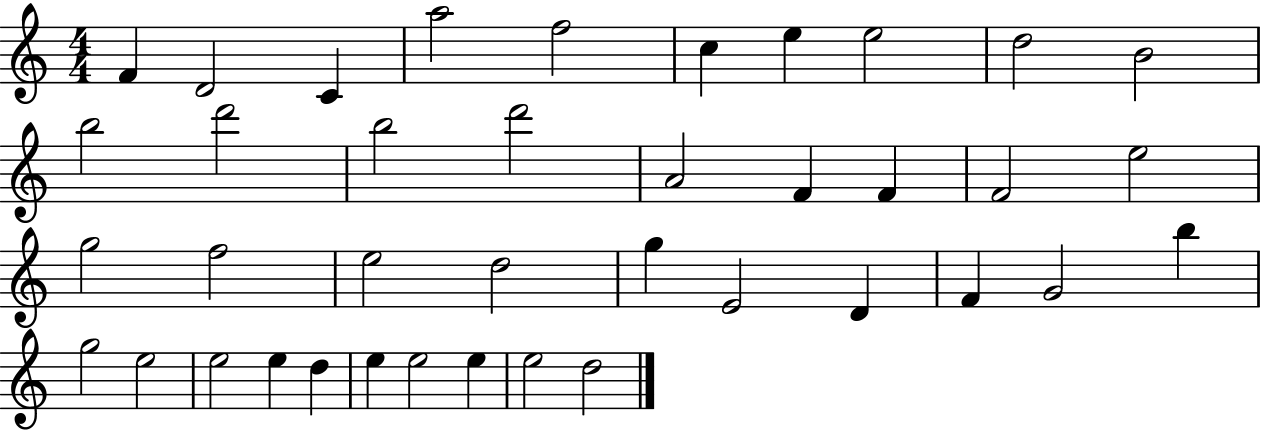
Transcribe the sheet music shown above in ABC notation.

X:1
T:
M:4/4
L:1/8
K:C
F2 D4 C2 | a4 f4 | c2 e2 e4 | d4 B4 |
b4 d'4 | b4 d'4 | A4 F2 F2 | F4 e4 |
g4 f4 | e4 d4 | g2 E4 D2 | F2 G4 b2 |
g4 e4 | e4 e2 d2 | e2 e4 e2 | e4 d4 |]